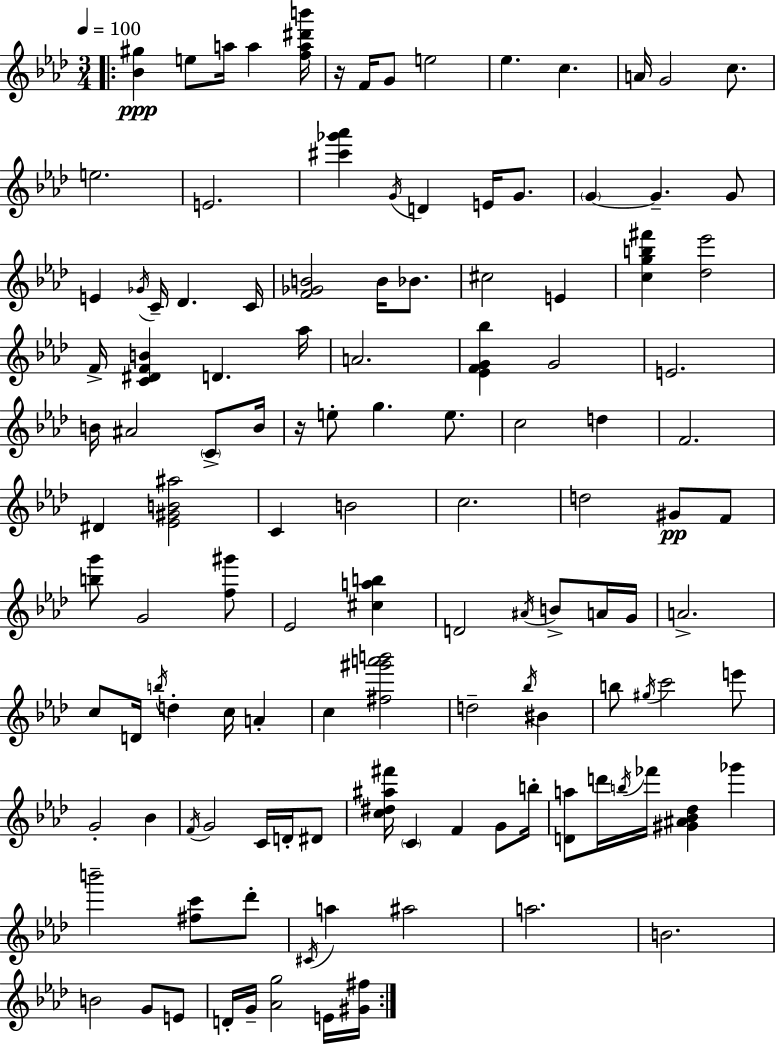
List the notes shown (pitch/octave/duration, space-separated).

[Bb4,G#5]/q E5/e A5/s A5/q [F5,A5,D#6,B6]/s R/s F4/s G4/e E5/h Eb5/q. C5/q. A4/s G4/h C5/e. E5/h. E4/h. [C#6,Gb6,Ab6]/q {G4/s} D4/q E4/s G4/e. G4/q G4/q. G4/e E4/q {Gb4/s} C4/s Db4/q. C4/s [F4,Gb4,B4]/h B4/s Bb4/e. C#5/h E4/q [C5,G5,B5,F#6]/q [Db5,Eb6]/h F4/s [C4,D#4,F4,B4]/q D4/q. Ab5/s A4/h. [Eb4,F4,G4,Bb5]/q G4/h E4/h. B4/s A#4/h C4/e B4/s R/s E5/e G5/q. E5/e. C5/h D5/q F4/h. D#4/q [Eb4,G#4,B4,A#5]/h C4/q B4/h C5/h. D5/h G#4/e F4/e [B5,G6]/e G4/h [F5,G#6]/e Eb4/h [C#5,A5,B5]/q D4/h {A#4/s} B4/e A4/s G4/s A4/h. C5/e D4/s {B5/s} D5/q C5/s A4/q C5/q [F#5,G#6,A6,B6]/h D5/h {Bb5/s} B#4/q B5/e {G#5/s} C6/h E6/e G4/h Bb4/q {F4/s} G4/h C4/s D4/s D#4/e [C5,D#5,A#5,F#6]/s C4/q F4/q G4/e B5/s [D4,A5]/e D6/s {B5/s} Fb6/s [G#4,A#4,Bb4,Db5]/q Gb6/q B6/h [F#5,C6]/e Db6/e {C#4/s} A5/q A#5/h A5/h. B4/h. B4/h G4/e E4/e D4/s G4/s [Ab4,G5]/h E4/s [G#4,F#5]/s